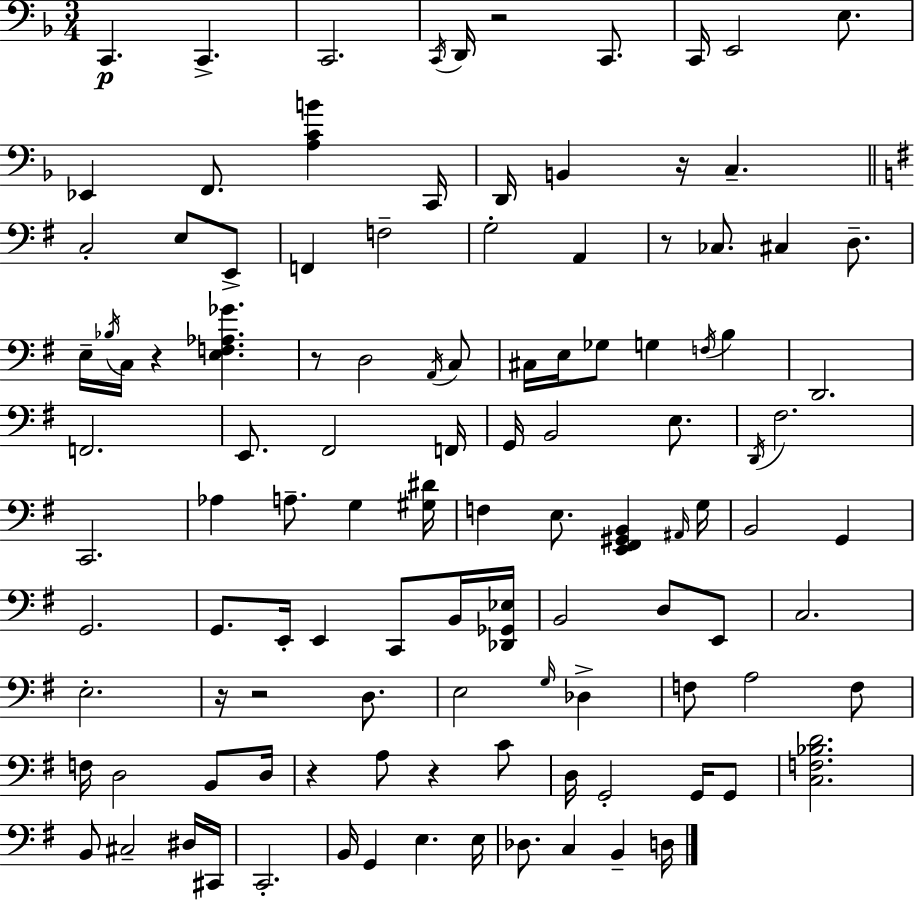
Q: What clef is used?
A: bass